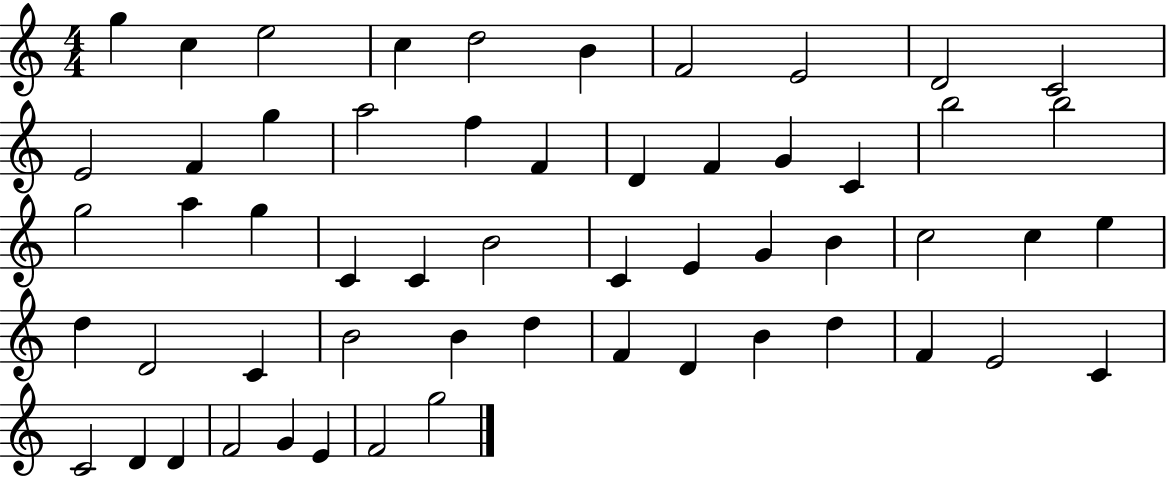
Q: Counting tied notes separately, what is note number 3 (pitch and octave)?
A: E5